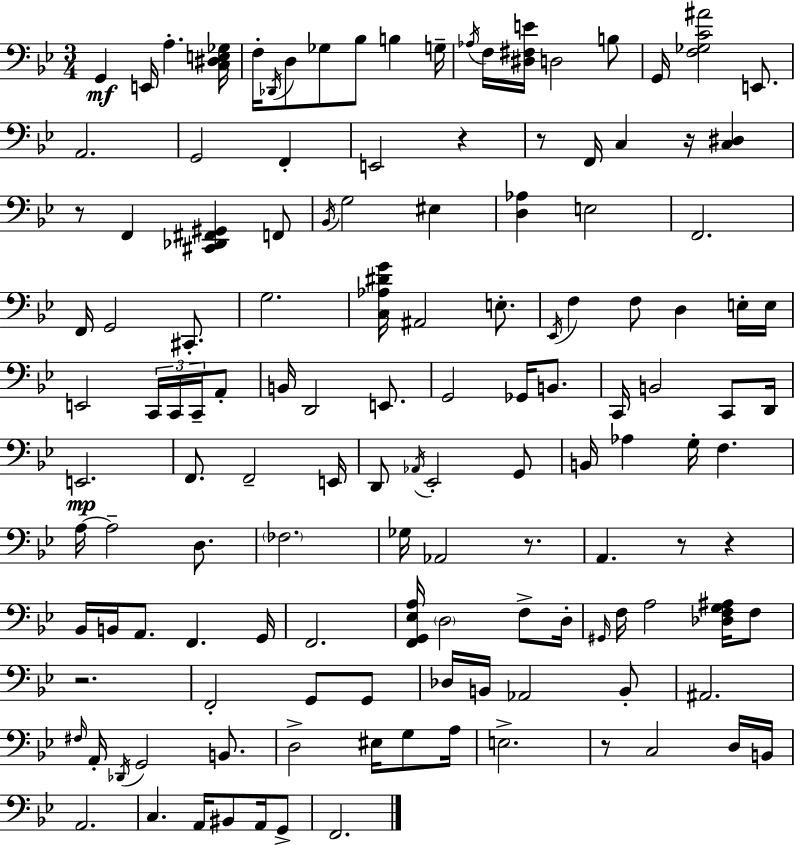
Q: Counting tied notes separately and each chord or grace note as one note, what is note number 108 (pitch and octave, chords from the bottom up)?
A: Db2